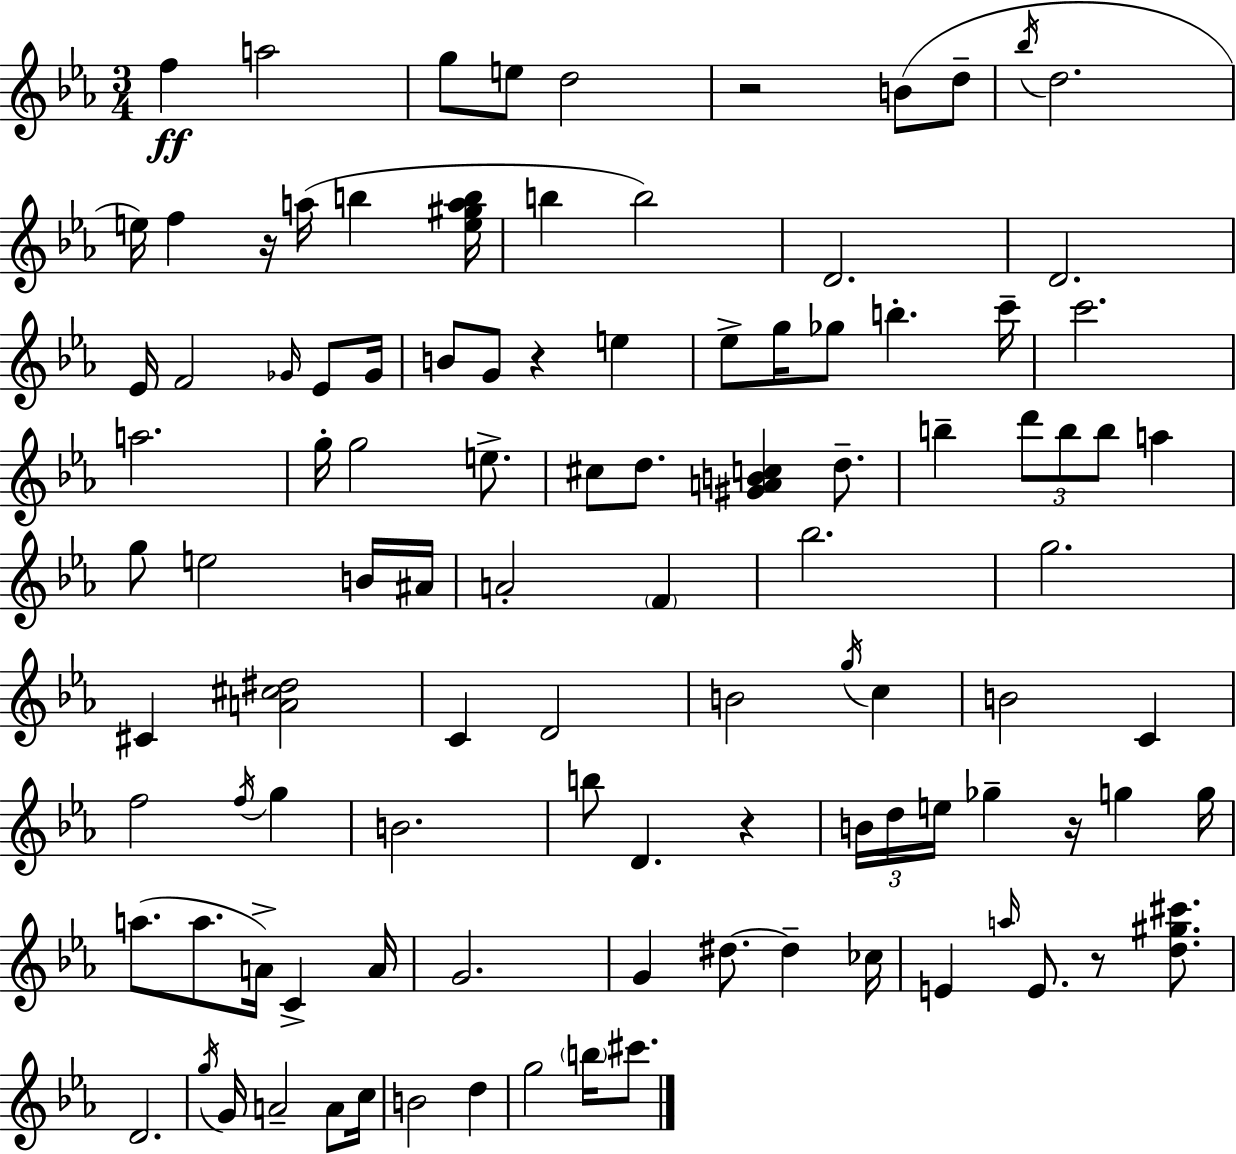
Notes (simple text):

F5/q A5/h G5/e E5/e D5/h R/h B4/e D5/e {Bb5/s} D5/h. E5/s F5/q R/s A5/s B5/q [E5,G#5,A5,B5]/s B5/q B5/h D4/h. D4/h. Eb4/s F4/h {Gb4/s} Eb4/e Gb4/s B4/e G4/e R/q E5/q Eb5/e G5/s Gb5/e B5/q. C6/s C6/h. A5/h. G5/s G5/h E5/e. C#5/e D5/e. [G#4,A4,B4,C5]/q D5/e. B5/q 3(D6/e B5/e B5/e) A5/q G5/e E5/h B4/s A#4/s A4/h F4/q Bb5/h. G5/h. C#4/q [A4,C#5,D#5]/h C4/q D4/h B4/h {G5/s} C5/q B4/h C4/q F5/h {F5/s} G5/q B4/h. B5/e D4/q. R/q 3(B4/s D5/s E5/s) Gb5/q R/s G5/q G5/s A5/e. A5/e. A4/s C4/q A4/s G4/h. G4/q D#5/e. D#5/q Cb5/s E4/q {A5/s} E4/e. R/e [D5,G#5,C#6]/e. D4/h. {G5/s} G4/s A4/h A4/e C5/s B4/h D5/q G5/h B5/s C#6/e.